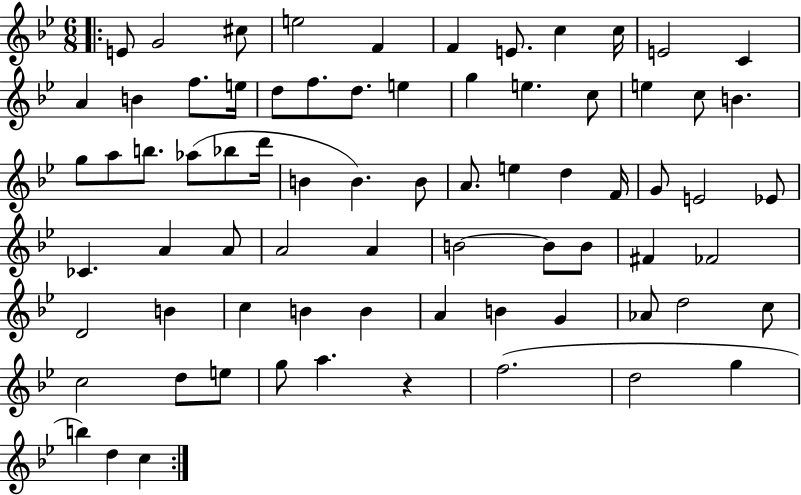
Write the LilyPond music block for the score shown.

{
  \clef treble
  \numericTimeSignature
  \time 6/8
  \key bes \major
  \repeat volta 2 { \bar ".|:" e'8 g'2 cis''8 | e''2 f'4 | f'4 e'8. c''4 c''16 | e'2 c'4 | \break a'4 b'4 f''8. e''16 | d''8 f''8. d''8. e''4 | g''4 e''4. c''8 | e''4 c''8 b'4. | \break g''8 a''8 b''8. aes''8( bes''8 d'''16 | b'4 b'4.) b'8 | a'8. e''4 d''4 f'16 | g'8 e'2 ees'8 | \break ces'4. a'4 a'8 | a'2 a'4 | b'2~ b'8 b'8 | fis'4 fes'2 | \break d'2 b'4 | c''4 b'4 b'4 | a'4 b'4 g'4 | aes'8 d''2 c''8 | \break c''2 d''8 e''8 | g''8 a''4. r4 | f''2.( | d''2 g''4 | \break b''4) d''4 c''4 | }
}